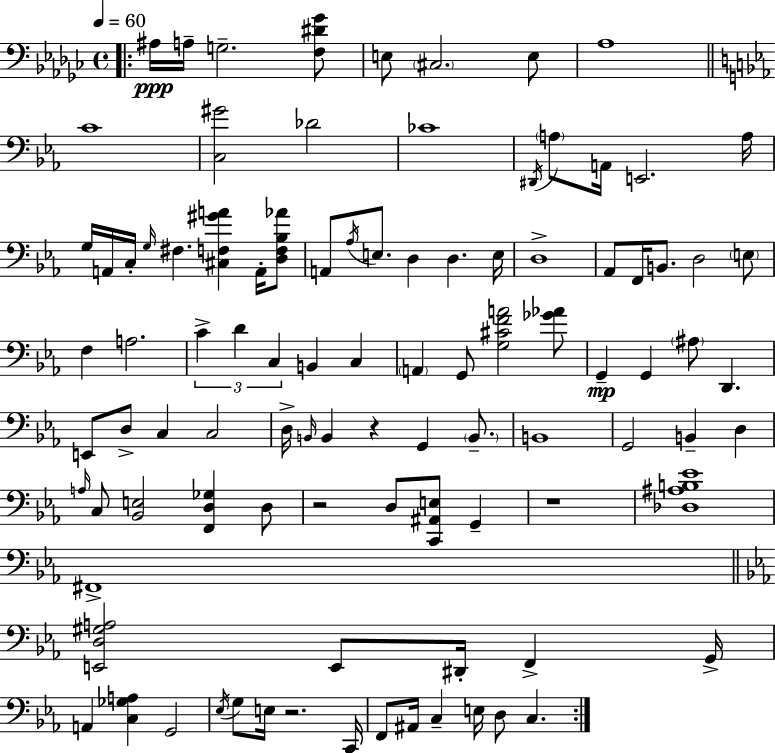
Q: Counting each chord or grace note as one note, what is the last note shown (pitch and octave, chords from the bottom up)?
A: C3